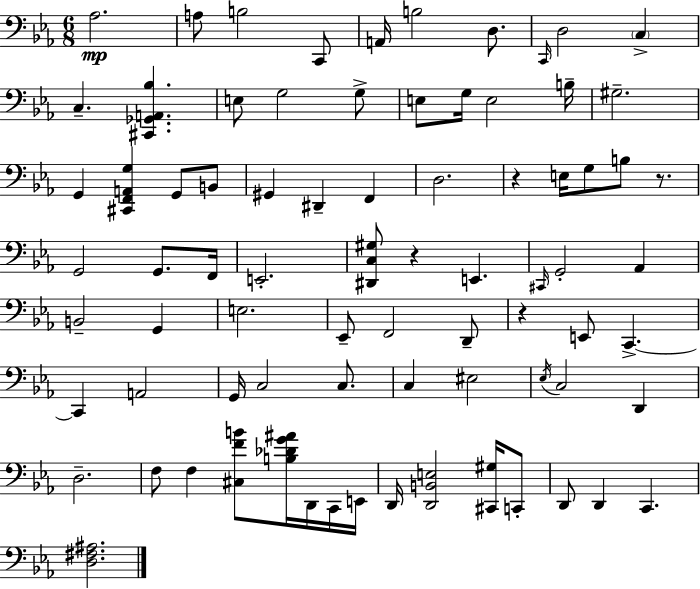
{
  \clef bass
  \numericTimeSignature
  \time 6/8
  \key ees \major
  aes2.\mp | a8 b2 c,8 | a,16 b2 d8. | \grace { c,16 } d2 \parenthesize c4-> | \break c4.-- <cis, ges, a, bes>4. | e8 g2 g8-> | e8 g16 e2 b16-- | gis2.-- | \break g,4 <cis, f, a, g>4 g,8 b,8 | gis,4 dis,4-- f,4 | d2. | r4 e16 g8 b8 r8. | \break g,2 g,8. f,16 | e,2.-. | <dis, c gis>8 r4 e,4. | \grace { cis,16 } g,2-. aes,4 | \break b,2-- g,4 | e2. | ees,8-- f,2 d,8-- | r4 e,8 c,4.->~ | \break c,4 a,2 | g,16 c2 c8. | c4 eis2 | \acciaccatura { ees16 } c2 d,4 | \break d2.-- | f8 f4 <cis f' b'>8 <b des' g' ais'>16 d,16 c,16 e,16 | d,16 <d, b, e>2 <cis, gis>16 c,8-. | d,8 d,4 c,4. | \break <d fis ais>2. | \bar "|."
}